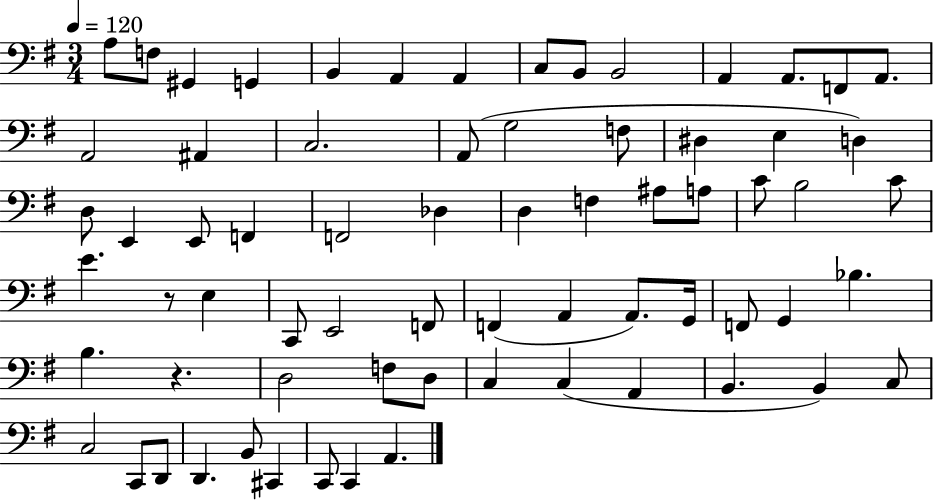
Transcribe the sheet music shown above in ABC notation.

X:1
T:
M:3/4
L:1/8
Q:1/4=120
K:G clef=bass
A, =F, ^G,,2 =G,,2 | B,,2 A,,2 A,,2 | C, B,, B,,4 | A,,2 A,,3/2 =F,, A,,3/2 |
A,,4 ^A,,2 | C,6 | (A,, G,4 =F, | ^D,2 E,2 =D,2) |
D, E,,2 E,, =F,,2 | =F,,4 _D,2 | D,2 =F,2 ^A, =A, | C B,4 C |
E3 z E,2 | C,, E,,4 =F,, | (=F,,2 A,,2 A,,3/2) G,,/2 | =F,, G,,2 _B,3 |
B,3 z3 | D,4 =F, D, | C,2 (C,2 A,,2 | B,,3 B,,2) C, |
C,4 C,, D,, | D,,3 B,, ^C,,2 | C,, C,,2 A,,3 |]